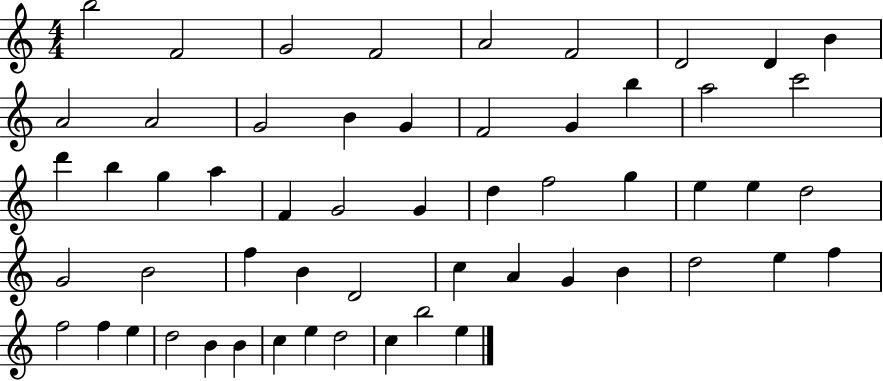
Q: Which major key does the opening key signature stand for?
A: C major